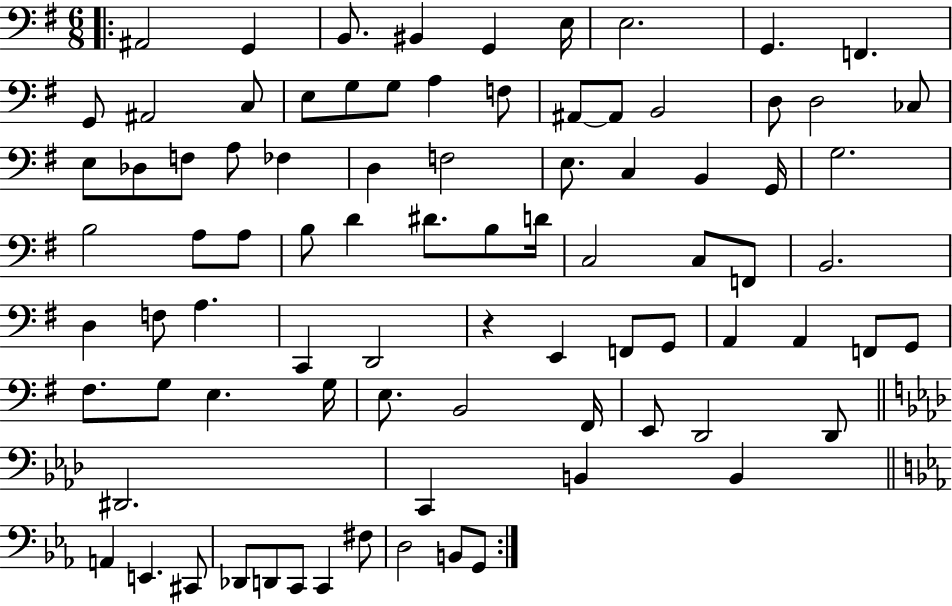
{
  \clef bass
  \numericTimeSignature
  \time 6/8
  \key g \major
  \repeat volta 2 { \bar ".|:" ais,2 g,4 | b,8. bis,4 g,4 e16 | e2. | g,4. f,4. | \break g,8 ais,2 c8 | e8 g8 g8 a4 f8 | ais,8~ ais,8 b,2 | d8 d2 ces8 | \break e8 des8 f8 a8 fes4 | d4 f2 | e8. c4 b,4 g,16 | g2. | \break b2 a8 a8 | b8 d'4 dis'8. b8 d'16 | c2 c8 f,8 | b,2. | \break d4 f8 a4. | c,4 d,2 | r4 e,4 f,8 g,8 | a,4 a,4 f,8 g,8 | \break fis8. g8 e4. g16 | e8. b,2 fis,16 | e,8 d,2 d,8 | \bar "||" \break \key f \minor dis,2. | c,4 b,4 b,4 | \bar "||" \break \key ees \major a,4 e,4. cis,8 | des,8 d,8 c,8 c,4 fis8 | d2 b,8 g,8 | }
}